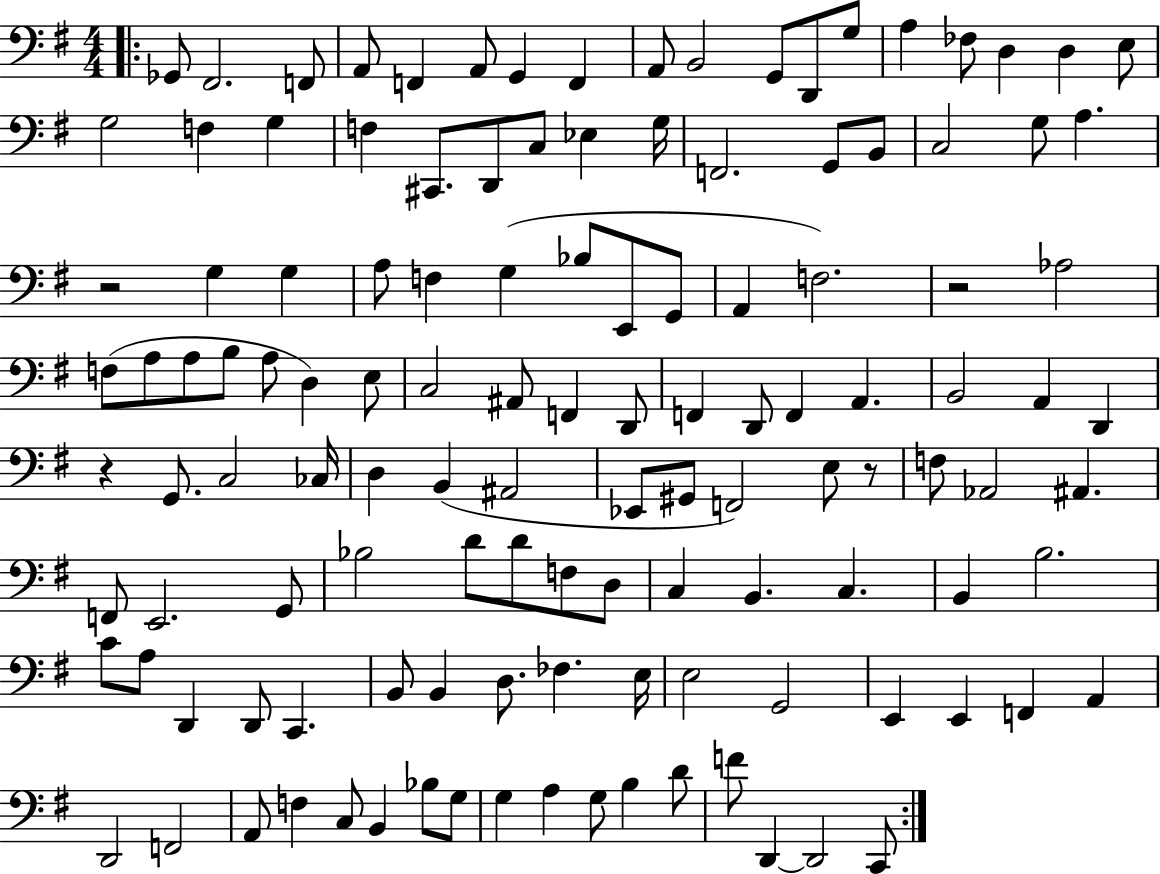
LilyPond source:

{
  \clef bass
  \numericTimeSignature
  \time 4/4
  \key g \major
  \repeat volta 2 { \bar ".|:" ges,8 fis,2. f,8 | a,8 f,4 a,8 g,4 f,4 | a,8 b,2 g,8 d,8 g8 | a4 fes8 d4 d4 e8 | \break g2 f4 g4 | f4 cis,8. d,8 c8 ees4 g16 | f,2. g,8 b,8 | c2 g8 a4. | \break r2 g4 g4 | a8 f4 g4( bes8 e,8 g,8 | a,4 f2.) | r2 aes2 | \break f8( a8 a8 b8 a8 d4) e8 | c2 ais,8 f,4 d,8 | f,4 d,8 f,4 a,4. | b,2 a,4 d,4 | \break r4 g,8. c2 ces16 | d4 b,4( ais,2 | ees,8 gis,8 f,2) e8 r8 | f8 aes,2 ais,4. | \break f,8 e,2. g,8 | bes2 d'8 d'8 f8 d8 | c4 b,4. c4. | b,4 b2. | \break c'8 a8 d,4 d,8 c,4. | b,8 b,4 d8. fes4. e16 | e2 g,2 | e,4 e,4 f,4 a,4 | \break d,2 f,2 | a,8 f4 c8 b,4 bes8 g8 | g4 a4 g8 b4 d'8 | f'8 d,4~ d,2 c,8 | \break }
}